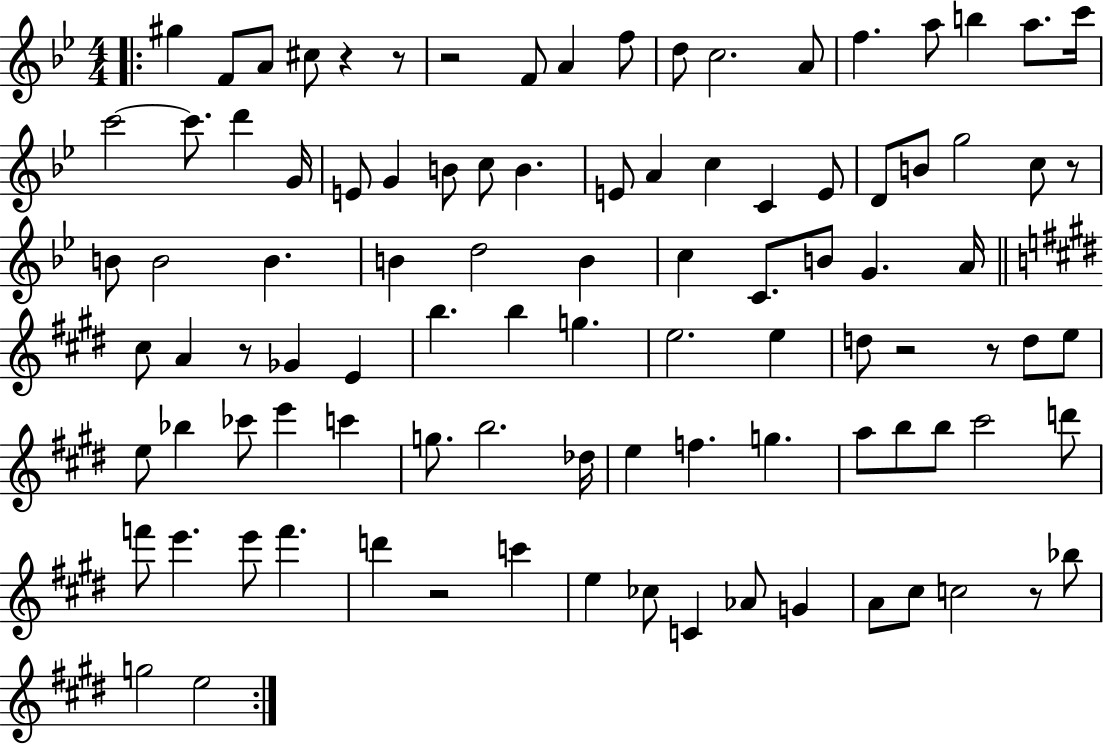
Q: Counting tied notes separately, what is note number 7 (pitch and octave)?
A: F5